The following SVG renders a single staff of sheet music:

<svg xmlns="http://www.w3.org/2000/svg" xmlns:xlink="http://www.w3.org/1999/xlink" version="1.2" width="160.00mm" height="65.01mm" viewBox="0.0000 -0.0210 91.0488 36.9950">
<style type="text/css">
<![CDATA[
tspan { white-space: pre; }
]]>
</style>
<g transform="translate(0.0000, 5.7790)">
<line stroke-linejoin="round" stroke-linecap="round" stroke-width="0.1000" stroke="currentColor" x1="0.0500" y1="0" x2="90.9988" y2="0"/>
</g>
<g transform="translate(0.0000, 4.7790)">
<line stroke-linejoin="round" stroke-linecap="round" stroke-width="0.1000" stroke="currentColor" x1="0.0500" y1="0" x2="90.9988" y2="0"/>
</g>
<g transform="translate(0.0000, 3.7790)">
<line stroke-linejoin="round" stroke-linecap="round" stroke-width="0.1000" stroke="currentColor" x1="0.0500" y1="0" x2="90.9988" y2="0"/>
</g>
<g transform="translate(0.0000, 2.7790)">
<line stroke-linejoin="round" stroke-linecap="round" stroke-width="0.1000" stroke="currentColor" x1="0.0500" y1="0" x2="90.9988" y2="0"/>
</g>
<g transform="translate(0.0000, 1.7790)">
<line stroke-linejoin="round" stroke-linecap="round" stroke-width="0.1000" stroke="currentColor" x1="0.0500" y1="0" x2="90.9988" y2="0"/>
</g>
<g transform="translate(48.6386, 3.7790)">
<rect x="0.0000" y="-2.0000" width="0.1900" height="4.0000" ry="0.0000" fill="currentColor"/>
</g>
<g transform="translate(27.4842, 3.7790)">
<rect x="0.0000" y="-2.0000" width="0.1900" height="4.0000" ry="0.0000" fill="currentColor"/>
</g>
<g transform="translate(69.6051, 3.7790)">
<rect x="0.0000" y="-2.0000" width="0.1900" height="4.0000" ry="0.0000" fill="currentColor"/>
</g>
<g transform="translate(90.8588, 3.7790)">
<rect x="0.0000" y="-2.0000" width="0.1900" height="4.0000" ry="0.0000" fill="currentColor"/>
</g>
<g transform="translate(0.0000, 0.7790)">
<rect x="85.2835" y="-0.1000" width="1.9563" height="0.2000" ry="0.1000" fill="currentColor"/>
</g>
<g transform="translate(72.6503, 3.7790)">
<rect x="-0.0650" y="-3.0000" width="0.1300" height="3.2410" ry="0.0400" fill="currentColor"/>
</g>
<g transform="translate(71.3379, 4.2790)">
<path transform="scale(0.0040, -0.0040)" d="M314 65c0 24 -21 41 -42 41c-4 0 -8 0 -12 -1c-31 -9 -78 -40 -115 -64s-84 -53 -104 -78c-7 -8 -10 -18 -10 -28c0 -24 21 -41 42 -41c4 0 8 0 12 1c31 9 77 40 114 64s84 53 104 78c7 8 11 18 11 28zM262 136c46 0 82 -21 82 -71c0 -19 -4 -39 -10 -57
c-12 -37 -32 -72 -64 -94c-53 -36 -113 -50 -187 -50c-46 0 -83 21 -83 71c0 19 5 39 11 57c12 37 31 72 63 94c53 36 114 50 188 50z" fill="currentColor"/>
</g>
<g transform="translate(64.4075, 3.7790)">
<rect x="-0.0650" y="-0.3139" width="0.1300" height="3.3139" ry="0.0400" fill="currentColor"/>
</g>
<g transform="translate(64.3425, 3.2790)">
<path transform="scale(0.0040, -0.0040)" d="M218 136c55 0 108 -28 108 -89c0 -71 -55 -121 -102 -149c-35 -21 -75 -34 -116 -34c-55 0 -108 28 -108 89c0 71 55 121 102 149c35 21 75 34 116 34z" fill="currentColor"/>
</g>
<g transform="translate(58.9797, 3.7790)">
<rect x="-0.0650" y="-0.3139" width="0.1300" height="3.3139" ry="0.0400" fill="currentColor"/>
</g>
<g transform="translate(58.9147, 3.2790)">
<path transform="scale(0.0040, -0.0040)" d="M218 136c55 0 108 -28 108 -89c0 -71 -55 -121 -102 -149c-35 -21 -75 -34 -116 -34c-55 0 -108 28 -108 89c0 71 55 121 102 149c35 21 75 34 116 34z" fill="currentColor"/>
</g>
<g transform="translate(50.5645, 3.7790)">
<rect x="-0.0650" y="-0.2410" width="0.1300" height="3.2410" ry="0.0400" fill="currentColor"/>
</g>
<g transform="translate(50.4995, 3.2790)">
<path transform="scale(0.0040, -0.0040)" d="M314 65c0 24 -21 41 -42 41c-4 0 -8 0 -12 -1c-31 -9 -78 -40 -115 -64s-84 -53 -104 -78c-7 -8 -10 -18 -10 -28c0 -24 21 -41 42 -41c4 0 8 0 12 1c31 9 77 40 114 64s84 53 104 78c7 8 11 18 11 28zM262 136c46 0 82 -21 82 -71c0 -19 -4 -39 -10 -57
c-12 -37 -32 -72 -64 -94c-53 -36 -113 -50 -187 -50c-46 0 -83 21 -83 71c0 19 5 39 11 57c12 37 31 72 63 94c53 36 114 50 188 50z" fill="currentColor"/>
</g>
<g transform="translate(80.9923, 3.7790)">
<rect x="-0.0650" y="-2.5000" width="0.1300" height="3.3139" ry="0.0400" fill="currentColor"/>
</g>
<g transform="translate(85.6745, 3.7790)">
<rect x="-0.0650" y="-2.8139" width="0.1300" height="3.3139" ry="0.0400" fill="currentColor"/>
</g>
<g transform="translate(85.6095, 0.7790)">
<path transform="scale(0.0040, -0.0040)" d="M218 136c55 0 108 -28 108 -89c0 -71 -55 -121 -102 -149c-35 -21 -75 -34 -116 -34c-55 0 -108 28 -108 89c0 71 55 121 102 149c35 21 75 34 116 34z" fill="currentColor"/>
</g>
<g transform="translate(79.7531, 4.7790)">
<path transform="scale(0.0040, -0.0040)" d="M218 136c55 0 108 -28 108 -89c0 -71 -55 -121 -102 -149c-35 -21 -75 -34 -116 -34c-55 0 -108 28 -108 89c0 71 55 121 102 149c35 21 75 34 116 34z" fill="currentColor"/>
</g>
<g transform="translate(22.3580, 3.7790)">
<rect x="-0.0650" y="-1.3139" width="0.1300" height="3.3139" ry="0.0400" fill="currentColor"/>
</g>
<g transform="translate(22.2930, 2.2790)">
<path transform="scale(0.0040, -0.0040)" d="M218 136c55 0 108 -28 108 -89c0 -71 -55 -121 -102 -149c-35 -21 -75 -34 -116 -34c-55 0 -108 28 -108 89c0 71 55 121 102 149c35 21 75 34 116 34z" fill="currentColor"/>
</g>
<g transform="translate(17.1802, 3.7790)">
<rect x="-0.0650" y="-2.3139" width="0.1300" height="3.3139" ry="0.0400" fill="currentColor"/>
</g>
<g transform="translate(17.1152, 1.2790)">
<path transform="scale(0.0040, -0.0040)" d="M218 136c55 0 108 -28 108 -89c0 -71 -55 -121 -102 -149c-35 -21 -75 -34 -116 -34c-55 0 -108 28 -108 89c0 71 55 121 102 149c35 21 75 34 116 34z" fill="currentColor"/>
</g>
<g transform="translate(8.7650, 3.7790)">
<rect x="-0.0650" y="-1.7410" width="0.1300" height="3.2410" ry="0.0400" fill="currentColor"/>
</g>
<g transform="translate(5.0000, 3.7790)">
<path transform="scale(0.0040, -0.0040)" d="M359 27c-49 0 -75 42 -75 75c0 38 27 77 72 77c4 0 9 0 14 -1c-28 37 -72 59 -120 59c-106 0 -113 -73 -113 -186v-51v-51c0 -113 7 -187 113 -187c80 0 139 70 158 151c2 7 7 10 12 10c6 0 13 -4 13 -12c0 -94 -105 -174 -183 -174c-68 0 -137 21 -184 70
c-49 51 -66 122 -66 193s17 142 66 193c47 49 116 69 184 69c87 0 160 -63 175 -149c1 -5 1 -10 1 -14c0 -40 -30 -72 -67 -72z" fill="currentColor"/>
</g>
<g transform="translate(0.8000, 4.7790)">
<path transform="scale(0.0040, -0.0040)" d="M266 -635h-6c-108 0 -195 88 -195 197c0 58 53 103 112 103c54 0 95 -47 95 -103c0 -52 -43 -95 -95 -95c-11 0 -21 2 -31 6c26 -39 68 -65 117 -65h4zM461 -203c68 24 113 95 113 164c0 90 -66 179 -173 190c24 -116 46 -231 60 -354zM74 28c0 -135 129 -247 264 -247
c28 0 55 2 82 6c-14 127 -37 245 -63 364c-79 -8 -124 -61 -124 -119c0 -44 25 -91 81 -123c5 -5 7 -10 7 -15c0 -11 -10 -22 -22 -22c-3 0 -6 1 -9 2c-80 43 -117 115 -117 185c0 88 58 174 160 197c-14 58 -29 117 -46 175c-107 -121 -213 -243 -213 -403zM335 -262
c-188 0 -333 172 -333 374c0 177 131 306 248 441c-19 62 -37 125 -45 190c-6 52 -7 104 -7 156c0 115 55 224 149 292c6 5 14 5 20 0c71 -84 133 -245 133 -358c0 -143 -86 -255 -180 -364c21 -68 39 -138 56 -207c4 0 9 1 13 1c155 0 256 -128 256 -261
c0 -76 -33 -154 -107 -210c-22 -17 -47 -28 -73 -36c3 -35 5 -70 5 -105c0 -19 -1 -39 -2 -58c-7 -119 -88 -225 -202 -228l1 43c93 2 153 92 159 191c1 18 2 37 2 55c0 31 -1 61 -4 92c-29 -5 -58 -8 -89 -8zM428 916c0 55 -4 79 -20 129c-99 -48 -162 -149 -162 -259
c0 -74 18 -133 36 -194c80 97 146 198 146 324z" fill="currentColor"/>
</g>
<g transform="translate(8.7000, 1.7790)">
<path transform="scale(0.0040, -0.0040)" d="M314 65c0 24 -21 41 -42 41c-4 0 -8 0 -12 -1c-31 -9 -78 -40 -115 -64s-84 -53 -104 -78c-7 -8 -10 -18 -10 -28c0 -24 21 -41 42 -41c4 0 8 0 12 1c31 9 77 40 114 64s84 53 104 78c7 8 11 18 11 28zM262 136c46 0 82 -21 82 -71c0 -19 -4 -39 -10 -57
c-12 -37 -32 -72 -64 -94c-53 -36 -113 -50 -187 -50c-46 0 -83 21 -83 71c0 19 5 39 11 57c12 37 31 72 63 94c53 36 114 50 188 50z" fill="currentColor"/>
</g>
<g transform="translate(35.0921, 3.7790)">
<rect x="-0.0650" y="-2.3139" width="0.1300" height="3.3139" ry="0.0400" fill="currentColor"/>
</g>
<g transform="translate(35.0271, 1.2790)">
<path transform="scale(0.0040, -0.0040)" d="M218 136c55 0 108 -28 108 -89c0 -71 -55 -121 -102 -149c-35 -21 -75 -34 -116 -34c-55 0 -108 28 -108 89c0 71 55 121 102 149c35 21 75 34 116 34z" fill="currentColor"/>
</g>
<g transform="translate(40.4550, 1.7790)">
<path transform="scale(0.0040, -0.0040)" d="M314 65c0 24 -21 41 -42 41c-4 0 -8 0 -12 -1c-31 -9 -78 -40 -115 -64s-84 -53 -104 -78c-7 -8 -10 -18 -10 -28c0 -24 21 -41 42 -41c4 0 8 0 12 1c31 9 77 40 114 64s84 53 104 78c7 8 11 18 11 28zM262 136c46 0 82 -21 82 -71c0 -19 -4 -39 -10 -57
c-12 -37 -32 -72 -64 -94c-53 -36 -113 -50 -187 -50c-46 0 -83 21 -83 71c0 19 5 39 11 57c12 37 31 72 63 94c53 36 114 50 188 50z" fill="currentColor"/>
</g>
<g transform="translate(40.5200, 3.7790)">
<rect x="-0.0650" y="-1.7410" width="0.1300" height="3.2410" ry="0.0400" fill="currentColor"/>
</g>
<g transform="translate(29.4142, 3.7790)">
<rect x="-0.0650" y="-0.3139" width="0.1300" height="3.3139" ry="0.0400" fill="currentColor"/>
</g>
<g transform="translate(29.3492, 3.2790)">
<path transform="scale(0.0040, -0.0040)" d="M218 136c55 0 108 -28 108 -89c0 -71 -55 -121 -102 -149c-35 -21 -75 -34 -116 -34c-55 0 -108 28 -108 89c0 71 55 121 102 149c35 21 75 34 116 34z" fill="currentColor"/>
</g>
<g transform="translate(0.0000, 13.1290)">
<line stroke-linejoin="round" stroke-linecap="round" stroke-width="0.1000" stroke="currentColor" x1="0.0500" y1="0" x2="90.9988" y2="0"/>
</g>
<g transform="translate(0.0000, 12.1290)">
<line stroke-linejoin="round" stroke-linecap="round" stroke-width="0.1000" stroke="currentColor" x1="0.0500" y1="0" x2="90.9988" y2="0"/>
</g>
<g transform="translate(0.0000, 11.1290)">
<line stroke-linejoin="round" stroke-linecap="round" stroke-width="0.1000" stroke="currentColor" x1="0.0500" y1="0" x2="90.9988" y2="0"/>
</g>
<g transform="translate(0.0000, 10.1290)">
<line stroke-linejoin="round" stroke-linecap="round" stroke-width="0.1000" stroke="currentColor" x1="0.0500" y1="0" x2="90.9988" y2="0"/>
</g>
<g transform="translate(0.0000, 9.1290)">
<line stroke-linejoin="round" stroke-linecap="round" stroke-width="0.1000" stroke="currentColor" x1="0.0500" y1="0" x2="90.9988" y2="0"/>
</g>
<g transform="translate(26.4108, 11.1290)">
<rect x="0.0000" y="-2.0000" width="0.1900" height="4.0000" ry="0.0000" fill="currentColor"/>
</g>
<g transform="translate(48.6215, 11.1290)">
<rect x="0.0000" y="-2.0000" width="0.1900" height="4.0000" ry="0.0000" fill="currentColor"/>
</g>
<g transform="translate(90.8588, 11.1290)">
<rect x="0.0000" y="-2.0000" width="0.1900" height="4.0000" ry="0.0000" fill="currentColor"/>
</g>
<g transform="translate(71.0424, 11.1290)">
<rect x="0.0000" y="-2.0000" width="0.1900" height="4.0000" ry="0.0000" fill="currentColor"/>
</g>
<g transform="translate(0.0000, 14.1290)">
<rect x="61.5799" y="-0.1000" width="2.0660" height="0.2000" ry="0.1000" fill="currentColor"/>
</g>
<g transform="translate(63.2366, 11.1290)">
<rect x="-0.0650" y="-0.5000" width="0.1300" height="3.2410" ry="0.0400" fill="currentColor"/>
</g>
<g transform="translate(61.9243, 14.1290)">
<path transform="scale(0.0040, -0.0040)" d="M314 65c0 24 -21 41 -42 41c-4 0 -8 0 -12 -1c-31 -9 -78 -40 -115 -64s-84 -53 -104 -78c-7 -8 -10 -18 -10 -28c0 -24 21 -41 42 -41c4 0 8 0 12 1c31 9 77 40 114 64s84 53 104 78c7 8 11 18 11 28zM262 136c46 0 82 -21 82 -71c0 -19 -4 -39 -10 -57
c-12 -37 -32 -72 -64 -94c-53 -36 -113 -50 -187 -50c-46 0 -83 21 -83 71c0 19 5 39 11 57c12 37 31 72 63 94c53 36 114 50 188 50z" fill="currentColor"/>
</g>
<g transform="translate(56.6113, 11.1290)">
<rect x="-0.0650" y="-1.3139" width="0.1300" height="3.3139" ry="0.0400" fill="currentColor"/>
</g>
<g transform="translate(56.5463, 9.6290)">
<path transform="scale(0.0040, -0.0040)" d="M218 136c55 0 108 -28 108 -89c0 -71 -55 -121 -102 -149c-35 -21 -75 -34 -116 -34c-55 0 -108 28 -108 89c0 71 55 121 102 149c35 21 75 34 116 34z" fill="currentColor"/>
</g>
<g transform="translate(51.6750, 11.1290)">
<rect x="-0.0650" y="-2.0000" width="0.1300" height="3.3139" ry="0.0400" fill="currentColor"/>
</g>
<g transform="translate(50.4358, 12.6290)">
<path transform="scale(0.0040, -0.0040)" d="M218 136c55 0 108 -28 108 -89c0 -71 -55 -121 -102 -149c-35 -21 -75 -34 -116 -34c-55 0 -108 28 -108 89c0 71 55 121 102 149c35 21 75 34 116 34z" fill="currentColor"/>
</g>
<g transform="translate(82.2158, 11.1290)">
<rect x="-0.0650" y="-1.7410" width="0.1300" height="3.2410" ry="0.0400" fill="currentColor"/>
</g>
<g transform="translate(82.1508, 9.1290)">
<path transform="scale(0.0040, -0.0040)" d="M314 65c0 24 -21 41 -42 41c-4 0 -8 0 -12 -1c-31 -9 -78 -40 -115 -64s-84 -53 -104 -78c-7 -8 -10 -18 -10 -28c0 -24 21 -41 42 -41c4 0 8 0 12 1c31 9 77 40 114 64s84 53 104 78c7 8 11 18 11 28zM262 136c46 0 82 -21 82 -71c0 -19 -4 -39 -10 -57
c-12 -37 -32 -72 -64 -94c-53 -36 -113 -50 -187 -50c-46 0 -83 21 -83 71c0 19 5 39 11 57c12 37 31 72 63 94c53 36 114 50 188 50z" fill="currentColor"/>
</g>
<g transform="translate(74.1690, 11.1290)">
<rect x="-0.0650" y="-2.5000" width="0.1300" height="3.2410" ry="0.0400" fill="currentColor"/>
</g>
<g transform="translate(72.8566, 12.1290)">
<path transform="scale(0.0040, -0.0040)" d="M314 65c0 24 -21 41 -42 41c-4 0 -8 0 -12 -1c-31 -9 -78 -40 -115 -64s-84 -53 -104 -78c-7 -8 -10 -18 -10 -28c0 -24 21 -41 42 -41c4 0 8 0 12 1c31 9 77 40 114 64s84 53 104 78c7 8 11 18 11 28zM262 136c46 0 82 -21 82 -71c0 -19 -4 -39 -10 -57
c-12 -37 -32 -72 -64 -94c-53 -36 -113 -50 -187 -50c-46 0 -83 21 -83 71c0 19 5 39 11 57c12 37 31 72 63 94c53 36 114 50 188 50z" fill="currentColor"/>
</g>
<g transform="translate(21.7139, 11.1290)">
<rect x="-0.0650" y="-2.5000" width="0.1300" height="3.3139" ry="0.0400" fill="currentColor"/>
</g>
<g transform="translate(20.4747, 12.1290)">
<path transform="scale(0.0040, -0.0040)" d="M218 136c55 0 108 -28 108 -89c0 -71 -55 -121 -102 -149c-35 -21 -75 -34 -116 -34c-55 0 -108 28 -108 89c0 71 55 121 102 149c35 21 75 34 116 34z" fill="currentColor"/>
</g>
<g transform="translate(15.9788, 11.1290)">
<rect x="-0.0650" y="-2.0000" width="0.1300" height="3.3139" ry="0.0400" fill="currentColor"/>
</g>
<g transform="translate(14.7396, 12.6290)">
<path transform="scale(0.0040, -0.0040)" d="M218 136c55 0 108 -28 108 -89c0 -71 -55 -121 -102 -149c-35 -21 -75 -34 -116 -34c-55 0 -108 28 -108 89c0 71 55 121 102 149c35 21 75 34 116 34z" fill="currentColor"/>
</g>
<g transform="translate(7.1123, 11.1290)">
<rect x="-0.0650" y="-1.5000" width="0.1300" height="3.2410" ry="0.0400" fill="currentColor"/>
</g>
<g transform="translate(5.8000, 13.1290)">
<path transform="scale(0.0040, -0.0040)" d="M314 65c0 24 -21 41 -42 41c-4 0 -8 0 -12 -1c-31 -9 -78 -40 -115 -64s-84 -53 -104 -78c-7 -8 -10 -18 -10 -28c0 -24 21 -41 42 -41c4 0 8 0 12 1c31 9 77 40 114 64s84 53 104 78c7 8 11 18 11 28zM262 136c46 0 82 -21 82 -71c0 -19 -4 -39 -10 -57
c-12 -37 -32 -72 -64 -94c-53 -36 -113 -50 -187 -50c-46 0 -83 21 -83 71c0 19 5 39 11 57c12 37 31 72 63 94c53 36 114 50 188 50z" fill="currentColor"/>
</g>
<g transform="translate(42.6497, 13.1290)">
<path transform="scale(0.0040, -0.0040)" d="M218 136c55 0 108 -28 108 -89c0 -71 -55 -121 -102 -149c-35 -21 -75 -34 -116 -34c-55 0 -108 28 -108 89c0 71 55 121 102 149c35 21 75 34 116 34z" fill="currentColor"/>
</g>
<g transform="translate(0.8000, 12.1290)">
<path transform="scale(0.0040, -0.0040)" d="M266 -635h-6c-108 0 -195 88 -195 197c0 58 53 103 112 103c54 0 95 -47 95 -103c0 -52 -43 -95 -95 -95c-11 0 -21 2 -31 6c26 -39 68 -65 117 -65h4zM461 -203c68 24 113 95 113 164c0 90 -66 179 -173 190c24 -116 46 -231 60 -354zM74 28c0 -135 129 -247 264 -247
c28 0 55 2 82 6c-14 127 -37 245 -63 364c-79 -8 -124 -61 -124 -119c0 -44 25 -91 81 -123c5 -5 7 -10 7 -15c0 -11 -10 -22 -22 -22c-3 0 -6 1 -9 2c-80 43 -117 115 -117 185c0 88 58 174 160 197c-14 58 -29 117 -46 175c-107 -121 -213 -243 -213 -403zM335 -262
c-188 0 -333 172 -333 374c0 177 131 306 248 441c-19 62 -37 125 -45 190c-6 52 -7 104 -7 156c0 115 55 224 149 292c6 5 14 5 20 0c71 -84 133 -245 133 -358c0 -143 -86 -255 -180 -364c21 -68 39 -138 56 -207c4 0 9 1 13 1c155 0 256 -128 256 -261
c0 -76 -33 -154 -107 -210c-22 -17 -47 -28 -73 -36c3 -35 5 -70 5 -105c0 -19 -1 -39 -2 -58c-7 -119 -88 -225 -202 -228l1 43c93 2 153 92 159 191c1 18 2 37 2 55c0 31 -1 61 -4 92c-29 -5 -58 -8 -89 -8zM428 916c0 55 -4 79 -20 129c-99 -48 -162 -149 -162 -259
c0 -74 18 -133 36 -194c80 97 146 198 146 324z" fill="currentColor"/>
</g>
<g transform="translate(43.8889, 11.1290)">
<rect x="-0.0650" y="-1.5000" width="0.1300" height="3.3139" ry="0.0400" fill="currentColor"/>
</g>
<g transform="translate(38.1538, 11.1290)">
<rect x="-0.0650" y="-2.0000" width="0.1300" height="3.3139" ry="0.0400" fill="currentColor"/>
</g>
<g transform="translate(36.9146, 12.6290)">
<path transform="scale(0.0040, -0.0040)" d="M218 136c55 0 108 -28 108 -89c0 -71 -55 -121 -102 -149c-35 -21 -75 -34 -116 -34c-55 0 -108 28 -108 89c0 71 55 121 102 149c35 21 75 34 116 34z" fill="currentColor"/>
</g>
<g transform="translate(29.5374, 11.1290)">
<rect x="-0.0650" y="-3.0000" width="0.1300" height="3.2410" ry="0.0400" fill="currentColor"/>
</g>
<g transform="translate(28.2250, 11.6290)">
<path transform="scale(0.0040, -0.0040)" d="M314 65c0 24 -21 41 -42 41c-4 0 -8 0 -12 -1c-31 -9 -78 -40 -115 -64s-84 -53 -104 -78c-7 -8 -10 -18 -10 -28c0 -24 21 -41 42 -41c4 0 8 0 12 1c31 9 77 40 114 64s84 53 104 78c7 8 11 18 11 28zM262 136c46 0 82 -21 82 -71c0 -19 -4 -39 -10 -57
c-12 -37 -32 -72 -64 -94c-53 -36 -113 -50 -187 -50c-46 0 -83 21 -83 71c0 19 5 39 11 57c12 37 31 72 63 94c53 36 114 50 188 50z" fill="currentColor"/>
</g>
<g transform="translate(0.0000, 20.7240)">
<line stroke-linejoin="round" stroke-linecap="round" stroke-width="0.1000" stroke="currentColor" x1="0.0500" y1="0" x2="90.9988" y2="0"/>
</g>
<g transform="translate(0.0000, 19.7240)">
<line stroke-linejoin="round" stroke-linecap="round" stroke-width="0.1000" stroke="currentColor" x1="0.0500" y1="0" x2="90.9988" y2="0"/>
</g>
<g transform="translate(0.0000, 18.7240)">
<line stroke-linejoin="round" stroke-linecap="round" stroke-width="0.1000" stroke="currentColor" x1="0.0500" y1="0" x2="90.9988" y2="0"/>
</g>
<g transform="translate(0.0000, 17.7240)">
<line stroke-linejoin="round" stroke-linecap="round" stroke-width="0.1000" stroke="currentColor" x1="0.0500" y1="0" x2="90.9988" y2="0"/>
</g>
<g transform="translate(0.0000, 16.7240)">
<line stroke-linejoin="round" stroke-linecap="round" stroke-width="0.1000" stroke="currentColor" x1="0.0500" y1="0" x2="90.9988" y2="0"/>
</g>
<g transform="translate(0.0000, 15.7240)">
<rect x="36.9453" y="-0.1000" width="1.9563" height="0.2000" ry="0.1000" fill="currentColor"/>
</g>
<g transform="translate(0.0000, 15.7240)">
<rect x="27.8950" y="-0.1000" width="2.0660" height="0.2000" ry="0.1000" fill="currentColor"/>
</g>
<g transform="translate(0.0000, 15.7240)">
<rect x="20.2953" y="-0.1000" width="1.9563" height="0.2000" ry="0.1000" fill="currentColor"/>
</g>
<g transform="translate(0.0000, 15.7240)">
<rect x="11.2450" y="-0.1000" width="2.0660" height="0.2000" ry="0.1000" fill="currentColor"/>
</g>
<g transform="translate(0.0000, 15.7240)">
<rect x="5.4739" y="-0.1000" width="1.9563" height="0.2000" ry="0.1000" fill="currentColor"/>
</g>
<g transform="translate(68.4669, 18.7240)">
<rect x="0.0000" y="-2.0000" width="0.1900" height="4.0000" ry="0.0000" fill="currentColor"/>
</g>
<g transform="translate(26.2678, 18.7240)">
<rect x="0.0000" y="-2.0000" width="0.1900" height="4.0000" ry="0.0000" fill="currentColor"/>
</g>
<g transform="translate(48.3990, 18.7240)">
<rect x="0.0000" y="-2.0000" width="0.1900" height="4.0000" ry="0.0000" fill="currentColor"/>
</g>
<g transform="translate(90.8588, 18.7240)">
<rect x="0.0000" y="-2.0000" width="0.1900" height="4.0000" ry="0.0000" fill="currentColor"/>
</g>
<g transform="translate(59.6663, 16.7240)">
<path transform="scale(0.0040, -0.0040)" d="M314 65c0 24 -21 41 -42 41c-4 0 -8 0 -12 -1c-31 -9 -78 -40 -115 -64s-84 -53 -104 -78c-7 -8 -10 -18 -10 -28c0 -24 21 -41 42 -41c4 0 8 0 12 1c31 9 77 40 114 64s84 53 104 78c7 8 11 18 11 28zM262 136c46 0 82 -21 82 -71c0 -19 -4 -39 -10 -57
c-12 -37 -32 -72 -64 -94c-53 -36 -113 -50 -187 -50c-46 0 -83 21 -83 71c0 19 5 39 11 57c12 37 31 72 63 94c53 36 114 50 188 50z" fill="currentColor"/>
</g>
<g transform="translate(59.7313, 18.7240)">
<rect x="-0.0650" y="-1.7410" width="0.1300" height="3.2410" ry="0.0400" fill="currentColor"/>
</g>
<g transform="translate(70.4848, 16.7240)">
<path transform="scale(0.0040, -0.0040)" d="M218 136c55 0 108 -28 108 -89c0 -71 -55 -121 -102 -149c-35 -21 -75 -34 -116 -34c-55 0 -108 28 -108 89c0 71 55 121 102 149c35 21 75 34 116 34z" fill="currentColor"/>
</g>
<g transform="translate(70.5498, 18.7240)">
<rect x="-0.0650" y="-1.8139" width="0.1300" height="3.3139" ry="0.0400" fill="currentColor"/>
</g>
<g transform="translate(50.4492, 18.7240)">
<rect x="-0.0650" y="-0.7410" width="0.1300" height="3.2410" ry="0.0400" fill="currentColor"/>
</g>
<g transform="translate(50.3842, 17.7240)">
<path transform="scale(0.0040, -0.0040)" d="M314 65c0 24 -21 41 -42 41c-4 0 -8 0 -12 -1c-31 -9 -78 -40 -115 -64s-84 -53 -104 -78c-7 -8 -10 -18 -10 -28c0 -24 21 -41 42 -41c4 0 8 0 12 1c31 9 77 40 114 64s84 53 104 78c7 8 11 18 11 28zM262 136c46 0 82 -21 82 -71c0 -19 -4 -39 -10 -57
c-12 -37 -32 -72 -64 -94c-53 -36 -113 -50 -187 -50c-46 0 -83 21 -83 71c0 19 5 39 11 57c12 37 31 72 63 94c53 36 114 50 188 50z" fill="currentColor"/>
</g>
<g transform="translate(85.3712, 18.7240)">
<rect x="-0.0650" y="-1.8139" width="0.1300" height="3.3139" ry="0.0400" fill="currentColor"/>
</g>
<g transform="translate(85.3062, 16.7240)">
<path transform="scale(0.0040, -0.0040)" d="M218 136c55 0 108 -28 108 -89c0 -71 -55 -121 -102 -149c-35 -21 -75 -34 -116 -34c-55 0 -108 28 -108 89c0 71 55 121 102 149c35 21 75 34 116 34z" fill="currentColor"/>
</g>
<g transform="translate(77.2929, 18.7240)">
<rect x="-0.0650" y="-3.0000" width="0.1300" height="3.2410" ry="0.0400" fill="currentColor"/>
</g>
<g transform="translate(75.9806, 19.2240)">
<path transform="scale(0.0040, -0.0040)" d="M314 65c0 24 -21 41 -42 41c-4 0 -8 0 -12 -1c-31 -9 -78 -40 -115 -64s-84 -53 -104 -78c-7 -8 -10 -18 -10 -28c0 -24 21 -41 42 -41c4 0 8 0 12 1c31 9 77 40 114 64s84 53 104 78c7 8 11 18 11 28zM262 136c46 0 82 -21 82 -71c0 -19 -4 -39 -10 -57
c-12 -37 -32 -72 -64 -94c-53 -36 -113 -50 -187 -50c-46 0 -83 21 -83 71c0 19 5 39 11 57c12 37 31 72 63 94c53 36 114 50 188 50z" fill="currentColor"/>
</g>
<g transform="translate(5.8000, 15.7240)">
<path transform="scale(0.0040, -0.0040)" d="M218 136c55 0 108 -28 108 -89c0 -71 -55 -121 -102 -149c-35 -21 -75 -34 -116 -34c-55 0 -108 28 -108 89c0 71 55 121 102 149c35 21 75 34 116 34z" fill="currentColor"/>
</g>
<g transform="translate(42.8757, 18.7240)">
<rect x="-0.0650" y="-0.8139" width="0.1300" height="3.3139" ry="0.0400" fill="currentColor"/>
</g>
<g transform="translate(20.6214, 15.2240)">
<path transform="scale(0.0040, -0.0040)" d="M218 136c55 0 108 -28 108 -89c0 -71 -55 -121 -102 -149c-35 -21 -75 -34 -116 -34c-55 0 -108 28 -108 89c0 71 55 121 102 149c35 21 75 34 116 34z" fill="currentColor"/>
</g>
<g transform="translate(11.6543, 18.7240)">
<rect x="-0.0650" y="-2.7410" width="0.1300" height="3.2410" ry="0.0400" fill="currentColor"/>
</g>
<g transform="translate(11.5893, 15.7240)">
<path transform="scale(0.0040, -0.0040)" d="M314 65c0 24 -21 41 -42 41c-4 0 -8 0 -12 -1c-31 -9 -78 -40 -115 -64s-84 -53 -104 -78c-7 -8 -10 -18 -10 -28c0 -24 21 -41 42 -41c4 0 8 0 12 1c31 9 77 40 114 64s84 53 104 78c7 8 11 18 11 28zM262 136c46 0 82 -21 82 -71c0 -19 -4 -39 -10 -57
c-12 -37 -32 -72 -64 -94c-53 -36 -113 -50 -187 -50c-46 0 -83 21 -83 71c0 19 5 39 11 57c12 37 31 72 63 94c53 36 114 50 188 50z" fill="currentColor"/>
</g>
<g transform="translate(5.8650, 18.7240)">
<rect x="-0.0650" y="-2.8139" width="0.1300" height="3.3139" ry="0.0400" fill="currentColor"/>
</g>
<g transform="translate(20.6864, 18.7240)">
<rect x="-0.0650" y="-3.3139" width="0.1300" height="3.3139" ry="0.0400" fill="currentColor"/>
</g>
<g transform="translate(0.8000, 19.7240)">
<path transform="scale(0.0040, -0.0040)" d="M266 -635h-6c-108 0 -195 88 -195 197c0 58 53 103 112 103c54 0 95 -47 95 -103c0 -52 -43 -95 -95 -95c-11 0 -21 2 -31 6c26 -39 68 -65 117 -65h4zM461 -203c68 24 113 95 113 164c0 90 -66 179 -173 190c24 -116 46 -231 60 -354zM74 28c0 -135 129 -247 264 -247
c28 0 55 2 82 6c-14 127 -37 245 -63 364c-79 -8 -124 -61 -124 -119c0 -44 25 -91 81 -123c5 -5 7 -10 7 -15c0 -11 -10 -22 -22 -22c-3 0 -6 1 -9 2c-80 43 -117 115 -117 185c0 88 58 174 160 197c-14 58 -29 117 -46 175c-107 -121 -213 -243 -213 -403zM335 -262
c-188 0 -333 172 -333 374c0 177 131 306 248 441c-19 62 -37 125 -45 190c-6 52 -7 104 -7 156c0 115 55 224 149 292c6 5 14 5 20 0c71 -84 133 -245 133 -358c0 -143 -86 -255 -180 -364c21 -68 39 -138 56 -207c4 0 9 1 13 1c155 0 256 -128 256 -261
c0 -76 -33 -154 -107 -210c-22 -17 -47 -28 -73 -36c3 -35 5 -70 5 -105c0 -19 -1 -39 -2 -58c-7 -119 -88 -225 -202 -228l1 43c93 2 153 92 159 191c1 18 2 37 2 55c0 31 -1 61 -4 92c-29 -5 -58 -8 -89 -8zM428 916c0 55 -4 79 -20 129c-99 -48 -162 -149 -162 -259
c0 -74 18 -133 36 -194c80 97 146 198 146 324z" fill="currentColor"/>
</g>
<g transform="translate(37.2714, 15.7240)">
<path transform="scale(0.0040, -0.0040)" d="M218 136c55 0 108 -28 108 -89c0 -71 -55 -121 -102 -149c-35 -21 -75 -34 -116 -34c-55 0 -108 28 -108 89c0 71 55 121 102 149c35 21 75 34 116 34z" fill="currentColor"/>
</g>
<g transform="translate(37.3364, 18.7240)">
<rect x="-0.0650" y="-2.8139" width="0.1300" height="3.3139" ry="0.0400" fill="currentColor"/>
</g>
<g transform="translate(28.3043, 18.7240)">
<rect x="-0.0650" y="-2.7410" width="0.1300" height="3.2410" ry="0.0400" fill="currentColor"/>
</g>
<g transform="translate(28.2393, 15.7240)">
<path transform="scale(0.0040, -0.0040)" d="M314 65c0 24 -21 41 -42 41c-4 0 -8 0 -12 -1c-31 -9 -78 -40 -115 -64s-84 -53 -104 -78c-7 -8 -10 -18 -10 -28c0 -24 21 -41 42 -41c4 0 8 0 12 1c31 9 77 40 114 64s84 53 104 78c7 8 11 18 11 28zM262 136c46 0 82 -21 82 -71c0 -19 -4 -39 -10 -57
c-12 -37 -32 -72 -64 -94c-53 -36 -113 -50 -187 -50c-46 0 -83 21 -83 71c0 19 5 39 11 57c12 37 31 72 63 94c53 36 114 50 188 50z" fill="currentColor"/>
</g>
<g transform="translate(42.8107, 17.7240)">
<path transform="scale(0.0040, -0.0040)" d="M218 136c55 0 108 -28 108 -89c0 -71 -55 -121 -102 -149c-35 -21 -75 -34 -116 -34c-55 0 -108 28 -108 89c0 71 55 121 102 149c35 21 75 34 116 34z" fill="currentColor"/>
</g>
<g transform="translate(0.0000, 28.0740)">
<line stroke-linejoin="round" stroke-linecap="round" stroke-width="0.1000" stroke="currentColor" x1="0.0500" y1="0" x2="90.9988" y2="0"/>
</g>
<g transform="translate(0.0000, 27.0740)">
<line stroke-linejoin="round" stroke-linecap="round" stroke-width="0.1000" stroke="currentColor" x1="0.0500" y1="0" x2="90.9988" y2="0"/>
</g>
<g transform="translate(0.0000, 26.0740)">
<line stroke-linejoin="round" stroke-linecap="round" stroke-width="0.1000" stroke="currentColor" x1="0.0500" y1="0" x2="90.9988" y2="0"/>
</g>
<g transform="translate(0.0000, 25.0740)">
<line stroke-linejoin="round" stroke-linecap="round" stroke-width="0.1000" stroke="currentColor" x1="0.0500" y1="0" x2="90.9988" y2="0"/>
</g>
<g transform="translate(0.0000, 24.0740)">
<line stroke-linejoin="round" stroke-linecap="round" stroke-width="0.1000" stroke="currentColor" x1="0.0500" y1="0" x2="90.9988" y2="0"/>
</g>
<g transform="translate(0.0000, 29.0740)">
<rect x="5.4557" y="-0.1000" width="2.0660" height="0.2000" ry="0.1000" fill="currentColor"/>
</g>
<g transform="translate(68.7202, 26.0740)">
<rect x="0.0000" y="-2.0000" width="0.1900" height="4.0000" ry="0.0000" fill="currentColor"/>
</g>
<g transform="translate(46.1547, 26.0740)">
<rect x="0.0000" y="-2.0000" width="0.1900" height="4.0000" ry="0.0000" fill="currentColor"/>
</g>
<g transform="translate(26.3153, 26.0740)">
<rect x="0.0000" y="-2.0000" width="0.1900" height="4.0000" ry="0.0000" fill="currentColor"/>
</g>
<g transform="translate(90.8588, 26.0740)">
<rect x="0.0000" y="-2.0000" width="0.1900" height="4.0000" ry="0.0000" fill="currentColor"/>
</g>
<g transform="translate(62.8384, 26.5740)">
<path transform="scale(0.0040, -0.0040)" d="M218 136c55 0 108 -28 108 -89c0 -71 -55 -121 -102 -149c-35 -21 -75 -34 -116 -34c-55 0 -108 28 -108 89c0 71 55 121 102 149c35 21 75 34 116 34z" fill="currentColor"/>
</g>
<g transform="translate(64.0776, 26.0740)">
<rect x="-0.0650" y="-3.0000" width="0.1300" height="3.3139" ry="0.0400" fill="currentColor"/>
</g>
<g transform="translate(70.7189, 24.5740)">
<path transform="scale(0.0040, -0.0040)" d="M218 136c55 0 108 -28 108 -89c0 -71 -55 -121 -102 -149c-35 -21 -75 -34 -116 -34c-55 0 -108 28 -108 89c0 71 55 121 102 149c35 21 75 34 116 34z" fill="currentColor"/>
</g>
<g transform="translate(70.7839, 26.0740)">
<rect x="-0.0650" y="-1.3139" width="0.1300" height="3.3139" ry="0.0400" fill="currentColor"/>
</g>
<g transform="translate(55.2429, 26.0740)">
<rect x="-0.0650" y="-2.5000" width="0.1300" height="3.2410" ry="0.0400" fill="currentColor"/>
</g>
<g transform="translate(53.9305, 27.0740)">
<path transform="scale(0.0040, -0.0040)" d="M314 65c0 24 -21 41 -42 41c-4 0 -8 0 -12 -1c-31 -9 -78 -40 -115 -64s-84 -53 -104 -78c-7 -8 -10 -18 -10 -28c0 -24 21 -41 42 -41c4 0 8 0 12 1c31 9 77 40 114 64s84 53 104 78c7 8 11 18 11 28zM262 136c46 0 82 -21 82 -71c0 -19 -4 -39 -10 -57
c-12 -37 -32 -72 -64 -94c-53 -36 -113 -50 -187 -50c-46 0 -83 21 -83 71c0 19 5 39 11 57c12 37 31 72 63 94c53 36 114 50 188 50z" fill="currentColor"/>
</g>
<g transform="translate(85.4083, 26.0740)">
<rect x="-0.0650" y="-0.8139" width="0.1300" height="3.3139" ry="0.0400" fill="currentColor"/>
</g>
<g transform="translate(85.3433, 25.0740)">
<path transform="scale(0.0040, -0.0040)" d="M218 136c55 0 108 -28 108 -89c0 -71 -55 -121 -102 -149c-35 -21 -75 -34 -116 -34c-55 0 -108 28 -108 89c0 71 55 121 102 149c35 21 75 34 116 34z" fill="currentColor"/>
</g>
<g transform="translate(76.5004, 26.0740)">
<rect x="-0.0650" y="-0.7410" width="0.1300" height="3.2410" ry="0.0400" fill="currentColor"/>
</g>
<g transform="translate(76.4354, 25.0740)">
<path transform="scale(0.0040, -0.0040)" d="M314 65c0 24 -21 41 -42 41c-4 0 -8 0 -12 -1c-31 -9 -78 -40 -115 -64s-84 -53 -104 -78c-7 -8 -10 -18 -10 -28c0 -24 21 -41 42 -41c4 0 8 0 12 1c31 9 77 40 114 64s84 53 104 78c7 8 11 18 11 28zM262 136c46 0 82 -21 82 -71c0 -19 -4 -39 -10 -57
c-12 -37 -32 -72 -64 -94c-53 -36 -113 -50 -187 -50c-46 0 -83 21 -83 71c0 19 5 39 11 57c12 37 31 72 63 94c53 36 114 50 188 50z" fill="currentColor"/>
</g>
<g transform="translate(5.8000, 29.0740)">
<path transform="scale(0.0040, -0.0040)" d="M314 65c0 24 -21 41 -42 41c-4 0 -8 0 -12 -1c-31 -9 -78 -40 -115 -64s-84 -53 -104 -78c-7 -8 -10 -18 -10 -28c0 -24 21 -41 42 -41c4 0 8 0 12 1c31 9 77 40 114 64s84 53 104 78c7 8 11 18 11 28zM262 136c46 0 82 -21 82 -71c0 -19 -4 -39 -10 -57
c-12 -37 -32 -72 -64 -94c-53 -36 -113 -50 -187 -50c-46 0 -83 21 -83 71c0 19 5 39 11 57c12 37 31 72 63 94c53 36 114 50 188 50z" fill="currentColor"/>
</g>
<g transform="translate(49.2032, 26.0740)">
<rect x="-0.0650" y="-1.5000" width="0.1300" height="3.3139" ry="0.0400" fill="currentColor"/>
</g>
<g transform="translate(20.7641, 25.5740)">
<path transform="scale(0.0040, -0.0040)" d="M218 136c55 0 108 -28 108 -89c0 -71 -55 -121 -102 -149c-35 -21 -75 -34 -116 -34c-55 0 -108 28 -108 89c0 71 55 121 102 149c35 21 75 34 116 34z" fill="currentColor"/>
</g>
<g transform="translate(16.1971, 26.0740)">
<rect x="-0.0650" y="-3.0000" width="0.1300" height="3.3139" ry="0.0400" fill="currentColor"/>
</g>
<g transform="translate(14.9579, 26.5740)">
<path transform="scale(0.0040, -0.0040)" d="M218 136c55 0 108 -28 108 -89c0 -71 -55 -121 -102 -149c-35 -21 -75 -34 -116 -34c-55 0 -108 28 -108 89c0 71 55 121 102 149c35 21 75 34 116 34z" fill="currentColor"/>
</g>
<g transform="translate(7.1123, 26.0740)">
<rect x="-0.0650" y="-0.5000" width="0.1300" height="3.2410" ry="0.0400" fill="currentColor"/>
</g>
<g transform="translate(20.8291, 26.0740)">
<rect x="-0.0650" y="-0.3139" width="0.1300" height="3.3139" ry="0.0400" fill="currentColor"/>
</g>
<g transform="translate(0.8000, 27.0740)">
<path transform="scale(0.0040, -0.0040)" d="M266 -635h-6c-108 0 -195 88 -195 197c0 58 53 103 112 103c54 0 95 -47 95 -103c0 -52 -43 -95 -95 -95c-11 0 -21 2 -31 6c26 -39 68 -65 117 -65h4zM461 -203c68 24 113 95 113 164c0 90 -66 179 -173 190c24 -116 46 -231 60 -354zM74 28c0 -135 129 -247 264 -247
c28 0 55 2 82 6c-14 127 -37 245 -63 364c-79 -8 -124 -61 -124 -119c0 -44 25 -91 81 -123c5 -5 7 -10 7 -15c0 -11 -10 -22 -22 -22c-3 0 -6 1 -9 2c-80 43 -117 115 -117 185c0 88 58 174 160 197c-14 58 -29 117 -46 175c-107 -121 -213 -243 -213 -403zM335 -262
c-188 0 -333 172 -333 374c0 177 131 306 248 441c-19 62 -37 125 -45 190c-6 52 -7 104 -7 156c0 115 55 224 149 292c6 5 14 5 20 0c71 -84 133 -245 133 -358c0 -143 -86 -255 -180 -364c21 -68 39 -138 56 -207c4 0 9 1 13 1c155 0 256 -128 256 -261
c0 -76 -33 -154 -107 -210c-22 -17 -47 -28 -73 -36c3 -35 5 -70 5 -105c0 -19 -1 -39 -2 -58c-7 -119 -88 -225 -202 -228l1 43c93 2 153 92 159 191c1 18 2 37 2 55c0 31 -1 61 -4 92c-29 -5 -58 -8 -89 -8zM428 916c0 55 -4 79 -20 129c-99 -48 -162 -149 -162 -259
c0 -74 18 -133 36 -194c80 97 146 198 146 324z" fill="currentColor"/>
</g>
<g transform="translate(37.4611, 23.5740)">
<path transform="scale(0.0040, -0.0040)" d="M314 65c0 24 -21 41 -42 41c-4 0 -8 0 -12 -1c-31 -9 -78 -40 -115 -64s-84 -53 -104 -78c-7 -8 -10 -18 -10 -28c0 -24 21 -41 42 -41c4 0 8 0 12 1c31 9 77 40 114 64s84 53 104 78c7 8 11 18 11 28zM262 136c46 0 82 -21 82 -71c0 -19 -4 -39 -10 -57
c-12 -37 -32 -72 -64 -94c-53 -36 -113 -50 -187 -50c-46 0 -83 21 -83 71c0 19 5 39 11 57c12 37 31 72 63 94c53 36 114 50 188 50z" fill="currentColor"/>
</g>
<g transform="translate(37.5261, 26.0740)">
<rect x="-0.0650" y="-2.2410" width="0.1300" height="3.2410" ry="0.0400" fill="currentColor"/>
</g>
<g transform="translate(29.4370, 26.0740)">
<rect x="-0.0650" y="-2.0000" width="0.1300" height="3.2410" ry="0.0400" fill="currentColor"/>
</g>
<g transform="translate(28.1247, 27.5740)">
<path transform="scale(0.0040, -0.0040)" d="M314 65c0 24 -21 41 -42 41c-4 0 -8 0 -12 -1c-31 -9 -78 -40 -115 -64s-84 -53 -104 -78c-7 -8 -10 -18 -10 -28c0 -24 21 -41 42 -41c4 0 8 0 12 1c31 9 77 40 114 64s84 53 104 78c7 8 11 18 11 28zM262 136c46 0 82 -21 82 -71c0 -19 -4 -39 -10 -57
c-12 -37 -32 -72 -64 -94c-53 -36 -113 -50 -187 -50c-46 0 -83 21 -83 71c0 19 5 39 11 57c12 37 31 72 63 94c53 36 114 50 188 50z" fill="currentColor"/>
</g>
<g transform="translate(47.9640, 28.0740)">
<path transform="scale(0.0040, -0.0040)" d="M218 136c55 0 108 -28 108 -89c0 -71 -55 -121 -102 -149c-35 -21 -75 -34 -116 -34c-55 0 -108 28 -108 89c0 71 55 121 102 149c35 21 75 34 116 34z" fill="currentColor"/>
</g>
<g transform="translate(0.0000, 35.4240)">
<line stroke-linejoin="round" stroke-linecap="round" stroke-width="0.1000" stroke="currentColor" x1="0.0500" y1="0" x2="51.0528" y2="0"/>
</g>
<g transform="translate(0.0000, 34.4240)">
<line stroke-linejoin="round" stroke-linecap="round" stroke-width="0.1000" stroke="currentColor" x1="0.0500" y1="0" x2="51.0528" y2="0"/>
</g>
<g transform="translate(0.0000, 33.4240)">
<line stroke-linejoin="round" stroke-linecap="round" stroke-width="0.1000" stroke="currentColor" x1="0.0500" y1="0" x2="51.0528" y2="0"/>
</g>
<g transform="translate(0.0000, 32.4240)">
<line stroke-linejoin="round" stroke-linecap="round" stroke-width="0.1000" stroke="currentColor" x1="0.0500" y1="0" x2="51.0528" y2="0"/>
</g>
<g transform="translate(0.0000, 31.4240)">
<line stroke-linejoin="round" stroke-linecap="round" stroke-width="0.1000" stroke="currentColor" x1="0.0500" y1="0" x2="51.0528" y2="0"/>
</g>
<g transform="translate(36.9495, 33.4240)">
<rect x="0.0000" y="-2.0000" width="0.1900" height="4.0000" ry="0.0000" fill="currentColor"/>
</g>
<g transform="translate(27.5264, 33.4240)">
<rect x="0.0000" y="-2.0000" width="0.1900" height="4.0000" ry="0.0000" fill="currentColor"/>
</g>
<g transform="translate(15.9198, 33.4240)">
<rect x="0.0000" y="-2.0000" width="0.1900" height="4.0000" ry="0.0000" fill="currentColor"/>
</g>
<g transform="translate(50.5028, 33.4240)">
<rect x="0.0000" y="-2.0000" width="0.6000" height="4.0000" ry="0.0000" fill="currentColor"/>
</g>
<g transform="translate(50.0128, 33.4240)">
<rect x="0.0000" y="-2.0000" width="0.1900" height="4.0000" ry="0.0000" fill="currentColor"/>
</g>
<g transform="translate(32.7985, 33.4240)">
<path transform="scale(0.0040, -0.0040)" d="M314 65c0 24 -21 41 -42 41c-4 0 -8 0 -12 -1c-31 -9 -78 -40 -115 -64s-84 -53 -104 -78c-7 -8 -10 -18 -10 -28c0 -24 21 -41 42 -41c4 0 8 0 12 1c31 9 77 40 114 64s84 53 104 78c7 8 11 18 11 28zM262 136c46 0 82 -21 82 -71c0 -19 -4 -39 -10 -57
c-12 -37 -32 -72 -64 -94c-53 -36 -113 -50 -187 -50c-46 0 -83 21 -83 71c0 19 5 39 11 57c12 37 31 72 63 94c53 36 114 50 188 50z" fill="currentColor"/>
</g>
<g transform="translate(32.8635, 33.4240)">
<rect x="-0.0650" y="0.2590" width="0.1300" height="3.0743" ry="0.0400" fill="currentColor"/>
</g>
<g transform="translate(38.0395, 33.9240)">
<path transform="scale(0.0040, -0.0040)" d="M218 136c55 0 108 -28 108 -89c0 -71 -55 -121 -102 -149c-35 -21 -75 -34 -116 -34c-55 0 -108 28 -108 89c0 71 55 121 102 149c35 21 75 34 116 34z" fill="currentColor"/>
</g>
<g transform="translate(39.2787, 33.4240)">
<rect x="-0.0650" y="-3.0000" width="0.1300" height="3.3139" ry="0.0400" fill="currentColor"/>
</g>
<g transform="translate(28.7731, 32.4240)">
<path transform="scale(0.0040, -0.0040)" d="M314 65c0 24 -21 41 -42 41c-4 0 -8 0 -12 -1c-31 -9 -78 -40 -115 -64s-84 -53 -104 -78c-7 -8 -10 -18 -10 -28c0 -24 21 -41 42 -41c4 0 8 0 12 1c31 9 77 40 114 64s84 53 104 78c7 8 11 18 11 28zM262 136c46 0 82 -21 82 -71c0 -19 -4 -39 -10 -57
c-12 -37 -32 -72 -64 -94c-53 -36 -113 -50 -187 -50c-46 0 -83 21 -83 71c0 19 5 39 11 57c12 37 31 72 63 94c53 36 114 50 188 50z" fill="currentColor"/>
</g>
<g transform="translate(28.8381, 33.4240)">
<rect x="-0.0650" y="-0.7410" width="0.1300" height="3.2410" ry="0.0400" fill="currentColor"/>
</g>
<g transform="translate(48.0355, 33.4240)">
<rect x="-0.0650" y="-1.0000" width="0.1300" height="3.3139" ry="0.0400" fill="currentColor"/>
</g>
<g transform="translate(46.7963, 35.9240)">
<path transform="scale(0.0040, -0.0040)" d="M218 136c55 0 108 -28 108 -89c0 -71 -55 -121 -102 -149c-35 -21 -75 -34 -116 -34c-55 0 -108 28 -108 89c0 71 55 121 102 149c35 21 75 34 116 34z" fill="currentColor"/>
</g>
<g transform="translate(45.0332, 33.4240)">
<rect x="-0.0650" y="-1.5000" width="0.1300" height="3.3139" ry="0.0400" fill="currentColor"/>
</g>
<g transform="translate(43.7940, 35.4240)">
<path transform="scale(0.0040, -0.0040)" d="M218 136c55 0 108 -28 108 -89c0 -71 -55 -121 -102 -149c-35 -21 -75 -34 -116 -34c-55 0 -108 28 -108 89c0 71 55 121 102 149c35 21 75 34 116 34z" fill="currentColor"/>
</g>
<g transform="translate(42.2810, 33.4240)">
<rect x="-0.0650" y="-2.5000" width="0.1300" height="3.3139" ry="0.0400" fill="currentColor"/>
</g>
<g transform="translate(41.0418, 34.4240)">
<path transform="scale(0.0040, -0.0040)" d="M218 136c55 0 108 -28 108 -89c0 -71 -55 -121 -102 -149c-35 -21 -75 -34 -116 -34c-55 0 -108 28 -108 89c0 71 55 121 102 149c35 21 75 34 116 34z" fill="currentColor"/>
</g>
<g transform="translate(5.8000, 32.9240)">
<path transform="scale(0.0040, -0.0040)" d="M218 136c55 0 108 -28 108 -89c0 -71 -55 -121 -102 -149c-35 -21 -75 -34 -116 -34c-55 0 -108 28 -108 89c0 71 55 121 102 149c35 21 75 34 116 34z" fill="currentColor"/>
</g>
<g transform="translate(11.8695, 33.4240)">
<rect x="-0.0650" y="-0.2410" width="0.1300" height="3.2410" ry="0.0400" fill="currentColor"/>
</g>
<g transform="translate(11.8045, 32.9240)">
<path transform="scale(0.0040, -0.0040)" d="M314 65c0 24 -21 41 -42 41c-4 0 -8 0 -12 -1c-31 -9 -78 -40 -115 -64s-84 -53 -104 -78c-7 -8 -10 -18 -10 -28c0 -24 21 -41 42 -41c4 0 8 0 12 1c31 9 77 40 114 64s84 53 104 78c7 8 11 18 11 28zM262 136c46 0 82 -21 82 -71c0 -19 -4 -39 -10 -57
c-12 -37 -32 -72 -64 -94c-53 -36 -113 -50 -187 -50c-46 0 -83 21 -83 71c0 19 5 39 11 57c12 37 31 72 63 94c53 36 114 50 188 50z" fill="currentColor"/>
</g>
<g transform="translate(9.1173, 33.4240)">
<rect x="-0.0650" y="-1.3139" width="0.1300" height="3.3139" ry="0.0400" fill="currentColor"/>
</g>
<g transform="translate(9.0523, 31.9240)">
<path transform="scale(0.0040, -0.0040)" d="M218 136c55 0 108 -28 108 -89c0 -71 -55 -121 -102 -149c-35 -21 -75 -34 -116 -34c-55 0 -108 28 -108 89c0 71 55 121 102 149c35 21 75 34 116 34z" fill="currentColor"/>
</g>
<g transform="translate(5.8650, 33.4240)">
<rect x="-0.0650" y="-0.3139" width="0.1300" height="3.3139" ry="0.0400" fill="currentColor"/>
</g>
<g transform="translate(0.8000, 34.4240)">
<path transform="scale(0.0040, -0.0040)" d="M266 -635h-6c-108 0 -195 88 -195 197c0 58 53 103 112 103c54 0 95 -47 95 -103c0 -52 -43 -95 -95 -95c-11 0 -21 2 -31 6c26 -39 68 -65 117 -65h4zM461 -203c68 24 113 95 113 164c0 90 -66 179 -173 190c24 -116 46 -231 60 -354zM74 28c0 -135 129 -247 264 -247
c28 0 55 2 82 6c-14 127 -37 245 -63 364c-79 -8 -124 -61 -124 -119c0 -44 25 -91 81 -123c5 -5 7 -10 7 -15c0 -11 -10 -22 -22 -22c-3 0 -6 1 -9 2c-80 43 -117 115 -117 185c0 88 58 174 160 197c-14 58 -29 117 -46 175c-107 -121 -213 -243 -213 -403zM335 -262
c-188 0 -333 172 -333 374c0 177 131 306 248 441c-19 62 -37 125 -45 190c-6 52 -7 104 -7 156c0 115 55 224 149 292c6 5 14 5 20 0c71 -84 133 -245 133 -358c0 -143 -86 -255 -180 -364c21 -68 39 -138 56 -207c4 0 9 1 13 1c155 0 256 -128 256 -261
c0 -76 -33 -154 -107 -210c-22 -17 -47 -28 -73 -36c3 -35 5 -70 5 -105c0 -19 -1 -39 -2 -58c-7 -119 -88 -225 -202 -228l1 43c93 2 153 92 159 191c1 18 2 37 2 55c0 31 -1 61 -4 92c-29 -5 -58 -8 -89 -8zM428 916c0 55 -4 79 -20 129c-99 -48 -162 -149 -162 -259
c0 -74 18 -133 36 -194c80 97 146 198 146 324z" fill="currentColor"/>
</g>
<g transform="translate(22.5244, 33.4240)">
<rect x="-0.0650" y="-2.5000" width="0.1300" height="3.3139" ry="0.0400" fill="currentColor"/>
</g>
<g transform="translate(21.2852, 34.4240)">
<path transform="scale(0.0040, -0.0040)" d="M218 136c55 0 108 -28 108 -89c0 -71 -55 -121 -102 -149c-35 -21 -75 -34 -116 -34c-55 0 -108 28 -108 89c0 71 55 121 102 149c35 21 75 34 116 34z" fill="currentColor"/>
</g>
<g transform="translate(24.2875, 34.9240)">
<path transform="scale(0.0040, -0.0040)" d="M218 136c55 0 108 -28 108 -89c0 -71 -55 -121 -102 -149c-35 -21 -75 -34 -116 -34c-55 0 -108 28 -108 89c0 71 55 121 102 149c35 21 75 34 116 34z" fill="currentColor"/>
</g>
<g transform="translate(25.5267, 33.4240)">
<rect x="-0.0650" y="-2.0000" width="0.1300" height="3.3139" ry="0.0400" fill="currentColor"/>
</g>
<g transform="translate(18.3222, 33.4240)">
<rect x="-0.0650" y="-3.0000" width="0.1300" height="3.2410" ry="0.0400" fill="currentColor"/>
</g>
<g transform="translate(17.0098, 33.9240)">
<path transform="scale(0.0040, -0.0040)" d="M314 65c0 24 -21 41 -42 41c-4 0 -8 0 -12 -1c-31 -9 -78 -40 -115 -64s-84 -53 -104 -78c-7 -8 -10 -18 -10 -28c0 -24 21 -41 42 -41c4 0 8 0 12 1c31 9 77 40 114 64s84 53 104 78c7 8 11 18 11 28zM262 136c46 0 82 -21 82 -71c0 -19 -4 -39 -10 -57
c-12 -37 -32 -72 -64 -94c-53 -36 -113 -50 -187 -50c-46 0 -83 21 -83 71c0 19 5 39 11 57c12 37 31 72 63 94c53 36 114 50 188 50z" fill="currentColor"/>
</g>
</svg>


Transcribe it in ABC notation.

X:1
T:
M:C
L:1/8
K:C
f4 g2 e2 | c2 g2 f4 | c4 c2 c2 | A4 G2 a2 |
E4 F2 G2 | A4 F2 E2 | F2 e2 C4 | G4 f4 |
a2 a4 b2 | a4 a2 d2 | d4 f4 | f2 A4 f2 |
C4 A2 c2 | F4 g4 | E2 G4 A2 | e2 d4 d2 |
c2 e2 c4 | A4 G2 F2 | d4 B4 | A2 G2 E2 D2 |]